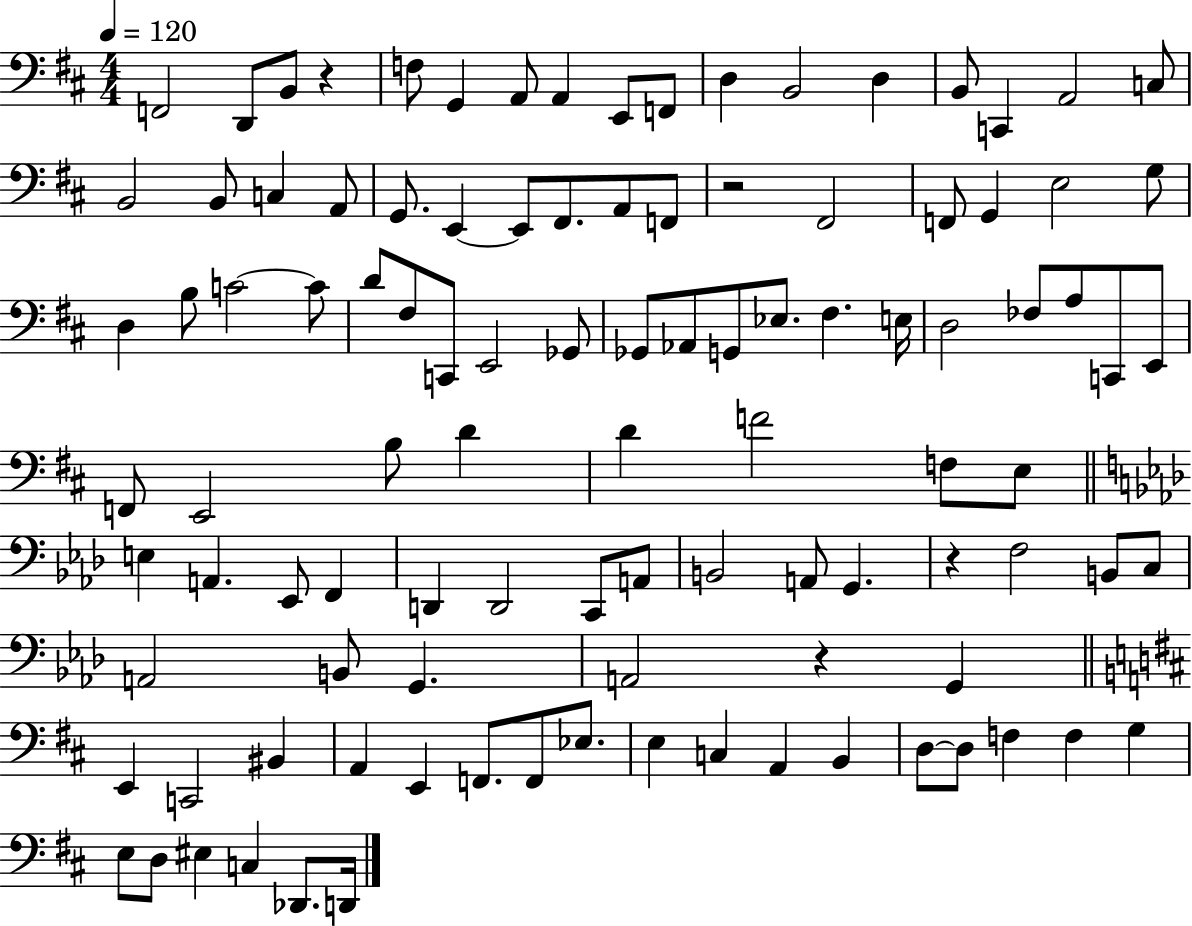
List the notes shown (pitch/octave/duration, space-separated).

F2/h D2/e B2/e R/q F3/e G2/q A2/e A2/q E2/e F2/e D3/q B2/h D3/q B2/e C2/q A2/h C3/e B2/h B2/e C3/q A2/e G2/e. E2/q E2/e F#2/e. A2/e F2/e R/h F#2/h F2/e G2/q E3/h G3/e D3/q B3/e C4/h C4/e D4/e F#3/e C2/e E2/h Gb2/e Gb2/e Ab2/e G2/e Eb3/e. F#3/q. E3/s D3/h Fb3/e A3/e C2/e E2/e F2/e E2/h B3/e D4/q D4/q F4/h F3/e E3/e E3/q A2/q. Eb2/e F2/q D2/q D2/h C2/e A2/e B2/h A2/e G2/q. R/q F3/h B2/e C3/e A2/h B2/e G2/q. A2/h R/q G2/q E2/q C2/h B#2/q A2/q E2/q F2/e. F2/e Eb3/e. E3/q C3/q A2/q B2/q D3/e D3/e F3/q F3/q G3/q E3/e D3/e E#3/q C3/q Db2/e. D2/s